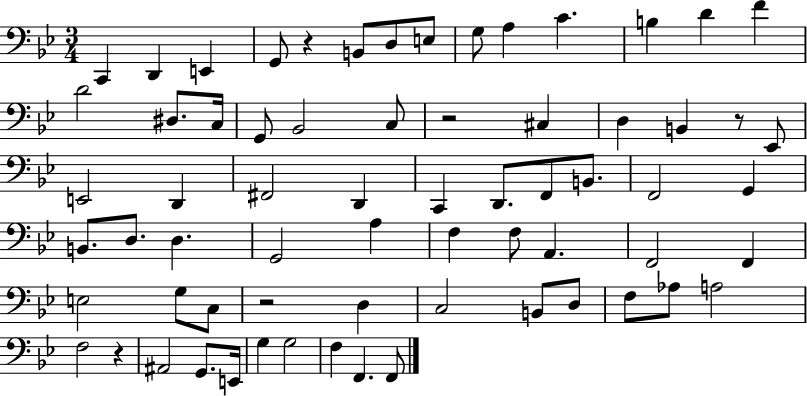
X:1
T:
M:3/4
L:1/8
K:Bb clef=bass
C,,2 D,,2 =E,,2 | G,, z2 =B,, D, =E, | G, A,2 C3 | =B,2 D2 F2 |
D4 ^D,3/2 C,/2 | G,, B,,4 C, | z4 ^C,2 | D,2 =B,,2 z E,, |
=E,,4 D,,2 | ^F,,4 D,,2 | C,,2 D,,3/2 F,, =B,,3/2 | F,,4 G,,2 |
=B,,3/2 D,3/2 D,3 | G,,4 A,2 | F,2 F, A,,3 | F,,4 F,,2 |
=E,4 G, C, | z4 D,2 | C,4 =B,, D, | F, _A, =A,4 |
F,4 z2 | ^A,,4 G,,3/2 =E,,/2 | G,2 G,4 | F,2 F,,3 F,, |]